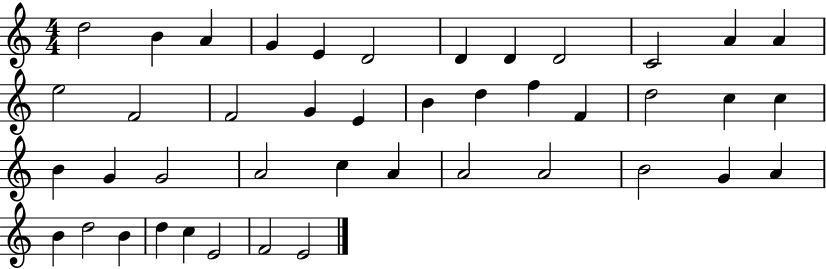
{
  \clef treble
  \numericTimeSignature
  \time 4/4
  \key c \major
  d''2 b'4 a'4 | g'4 e'4 d'2 | d'4 d'4 d'2 | c'2 a'4 a'4 | \break e''2 f'2 | f'2 g'4 e'4 | b'4 d''4 f''4 f'4 | d''2 c''4 c''4 | \break b'4 g'4 g'2 | a'2 c''4 a'4 | a'2 a'2 | b'2 g'4 a'4 | \break b'4 d''2 b'4 | d''4 c''4 e'2 | f'2 e'2 | \bar "|."
}